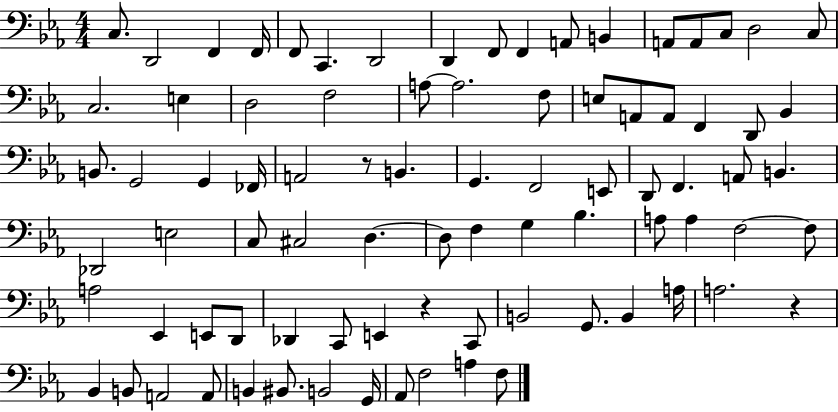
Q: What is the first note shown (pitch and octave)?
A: C3